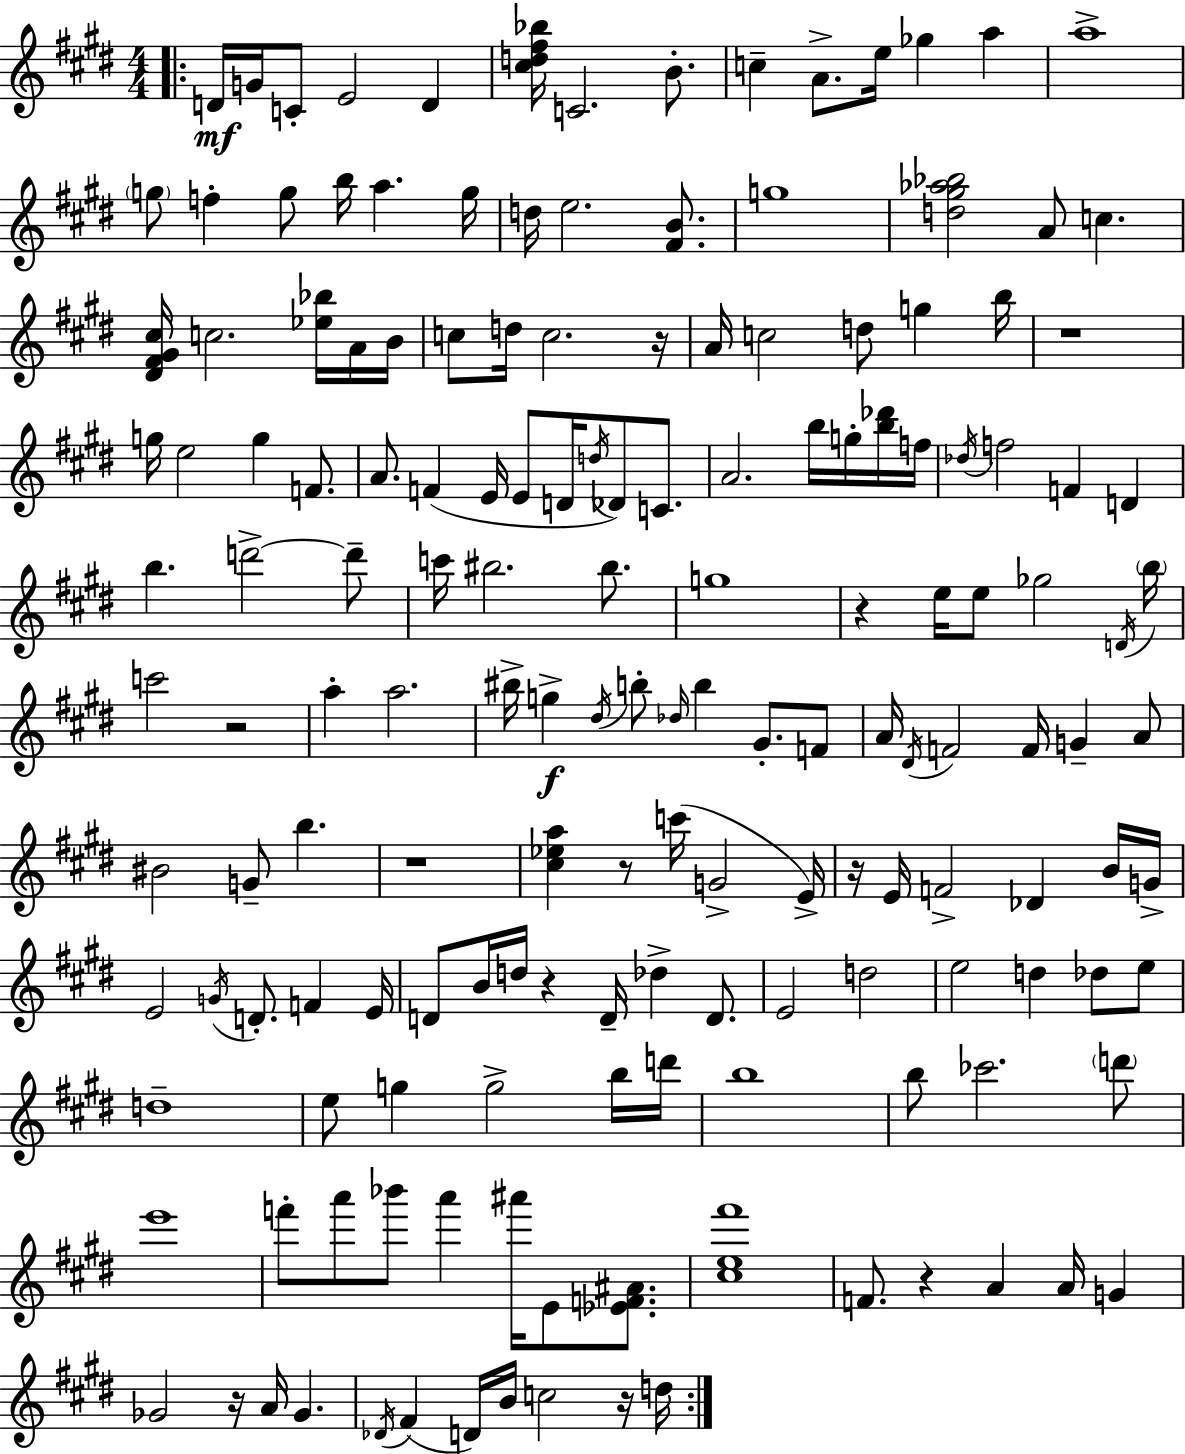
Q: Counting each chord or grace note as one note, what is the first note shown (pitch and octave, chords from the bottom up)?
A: D4